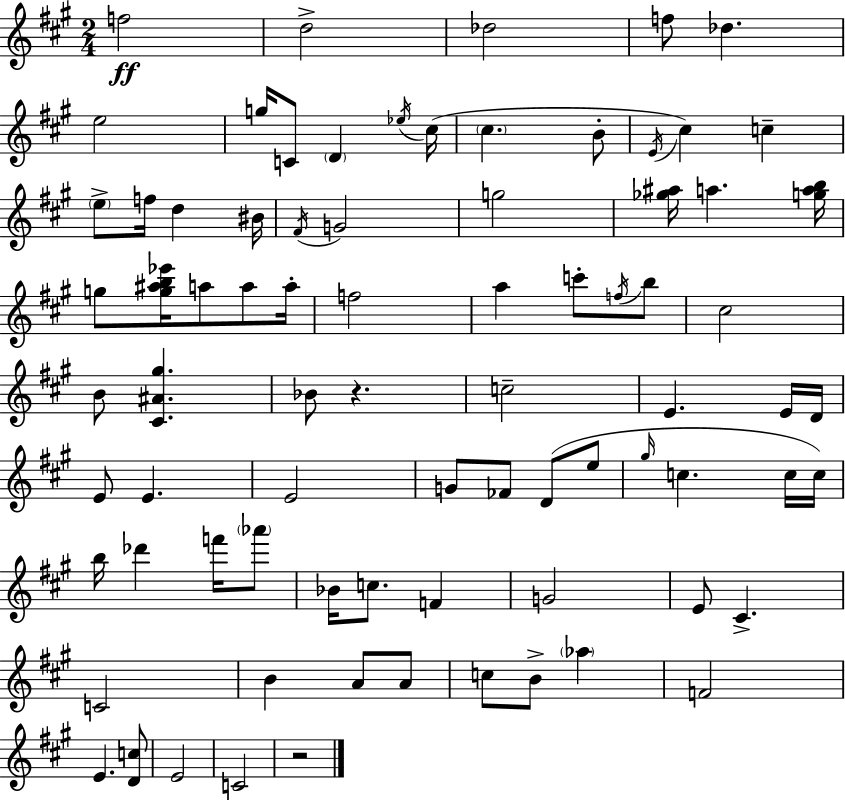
{
  \clef treble
  \numericTimeSignature
  \time 2/4
  \key a \major
  f''2\ff | d''2-> | des''2 | f''8 des''4. | \break e''2 | g''16 c'8 \parenthesize d'4 \acciaccatura { ees''16 } cis''16( | \parenthesize cis''4. b'8-. | \acciaccatura { e'16 } cis''4) c''4-- | \break \parenthesize e''8-> f''16 d''4 bis'16 | \acciaccatura { fis'16 } g'2 | g''2 | <ges'' ais''>16 a''4. <g'' a'' b''>16 | \break g''8 <g'' ais'' b'' ees'''>16 a''8 a''8 a''16-. | f''2 | a''4 c'''8-. \acciaccatura { f''16 } b''8 | cis''2 | \break b'8 <cis' ais' gis''>4. | bes'8 r4. | c''2-- | e'4. e'16 d'16 | \break e'8 e'4. | e'2 | g'8 fes'8 d'8( e''8 | \grace { gis''16 } c''4. c''16 c''16) | \break b''16 des'''4 f'''16 \parenthesize aes'''8 | bes'16 c''8. f'4 | g'2 | e'8 cis'4.-> | \break c'2 | b'4 a'8 a'8 | c''8 b'8-> \parenthesize aes''4 | f'2 | \break e'4. <d' c''>8 | e'2 | c'2 | r2 | \break \bar "|."
}